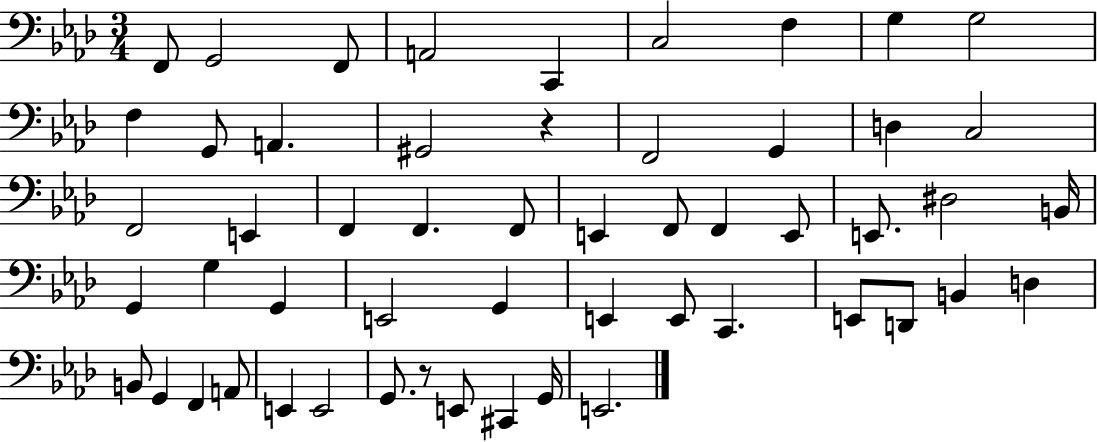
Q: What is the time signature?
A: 3/4